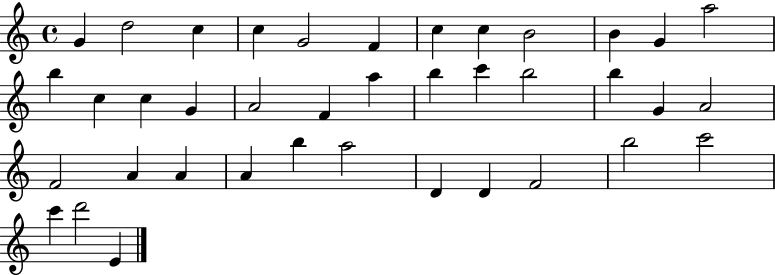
G4/q D5/h C5/q C5/q G4/h F4/q C5/q C5/q B4/h B4/q G4/q A5/h B5/q C5/q C5/q G4/q A4/h F4/q A5/q B5/q C6/q B5/h B5/q G4/q A4/h F4/h A4/q A4/q A4/q B5/q A5/h D4/q D4/q F4/h B5/h C6/h C6/q D6/h E4/q